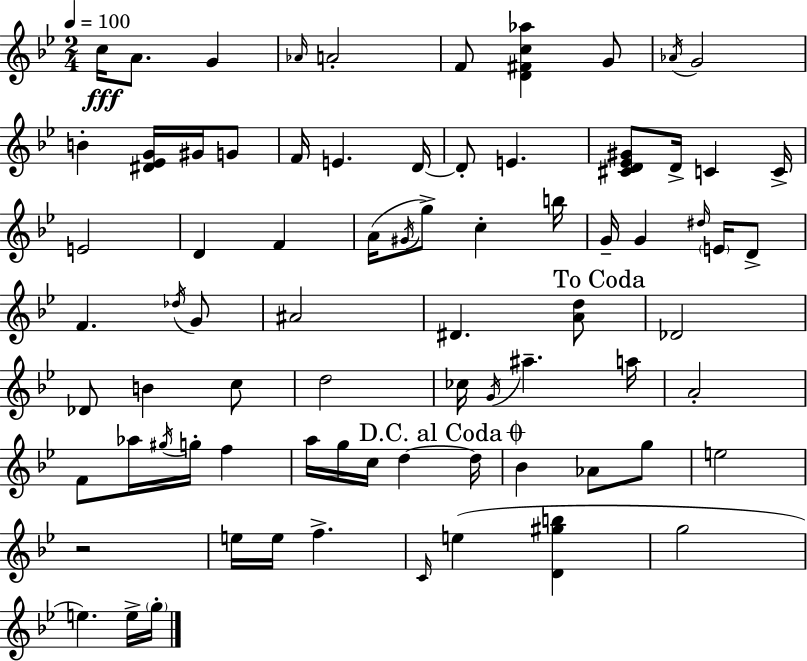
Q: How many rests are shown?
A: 1